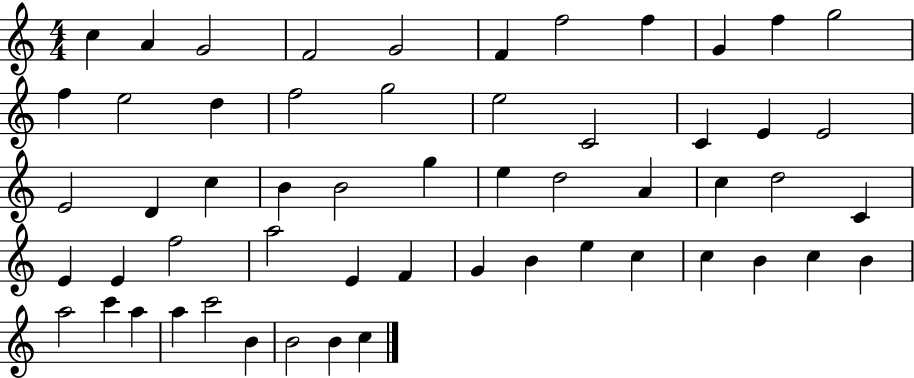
C5/q A4/q G4/h F4/h G4/h F4/q F5/h F5/q G4/q F5/q G5/h F5/q E5/h D5/q F5/h G5/h E5/h C4/h C4/q E4/q E4/h E4/h D4/q C5/q B4/q B4/h G5/q E5/q D5/h A4/q C5/q D5/h C4/q E4/q E4/q F5/h A5/h E4/q F4/q G4/q B4/q E5/q C5/q C5/q B4/q C5/q B4/q A5/h C6/q A5/q A5/q C6/h B4/q B4/h B4/q C5/q